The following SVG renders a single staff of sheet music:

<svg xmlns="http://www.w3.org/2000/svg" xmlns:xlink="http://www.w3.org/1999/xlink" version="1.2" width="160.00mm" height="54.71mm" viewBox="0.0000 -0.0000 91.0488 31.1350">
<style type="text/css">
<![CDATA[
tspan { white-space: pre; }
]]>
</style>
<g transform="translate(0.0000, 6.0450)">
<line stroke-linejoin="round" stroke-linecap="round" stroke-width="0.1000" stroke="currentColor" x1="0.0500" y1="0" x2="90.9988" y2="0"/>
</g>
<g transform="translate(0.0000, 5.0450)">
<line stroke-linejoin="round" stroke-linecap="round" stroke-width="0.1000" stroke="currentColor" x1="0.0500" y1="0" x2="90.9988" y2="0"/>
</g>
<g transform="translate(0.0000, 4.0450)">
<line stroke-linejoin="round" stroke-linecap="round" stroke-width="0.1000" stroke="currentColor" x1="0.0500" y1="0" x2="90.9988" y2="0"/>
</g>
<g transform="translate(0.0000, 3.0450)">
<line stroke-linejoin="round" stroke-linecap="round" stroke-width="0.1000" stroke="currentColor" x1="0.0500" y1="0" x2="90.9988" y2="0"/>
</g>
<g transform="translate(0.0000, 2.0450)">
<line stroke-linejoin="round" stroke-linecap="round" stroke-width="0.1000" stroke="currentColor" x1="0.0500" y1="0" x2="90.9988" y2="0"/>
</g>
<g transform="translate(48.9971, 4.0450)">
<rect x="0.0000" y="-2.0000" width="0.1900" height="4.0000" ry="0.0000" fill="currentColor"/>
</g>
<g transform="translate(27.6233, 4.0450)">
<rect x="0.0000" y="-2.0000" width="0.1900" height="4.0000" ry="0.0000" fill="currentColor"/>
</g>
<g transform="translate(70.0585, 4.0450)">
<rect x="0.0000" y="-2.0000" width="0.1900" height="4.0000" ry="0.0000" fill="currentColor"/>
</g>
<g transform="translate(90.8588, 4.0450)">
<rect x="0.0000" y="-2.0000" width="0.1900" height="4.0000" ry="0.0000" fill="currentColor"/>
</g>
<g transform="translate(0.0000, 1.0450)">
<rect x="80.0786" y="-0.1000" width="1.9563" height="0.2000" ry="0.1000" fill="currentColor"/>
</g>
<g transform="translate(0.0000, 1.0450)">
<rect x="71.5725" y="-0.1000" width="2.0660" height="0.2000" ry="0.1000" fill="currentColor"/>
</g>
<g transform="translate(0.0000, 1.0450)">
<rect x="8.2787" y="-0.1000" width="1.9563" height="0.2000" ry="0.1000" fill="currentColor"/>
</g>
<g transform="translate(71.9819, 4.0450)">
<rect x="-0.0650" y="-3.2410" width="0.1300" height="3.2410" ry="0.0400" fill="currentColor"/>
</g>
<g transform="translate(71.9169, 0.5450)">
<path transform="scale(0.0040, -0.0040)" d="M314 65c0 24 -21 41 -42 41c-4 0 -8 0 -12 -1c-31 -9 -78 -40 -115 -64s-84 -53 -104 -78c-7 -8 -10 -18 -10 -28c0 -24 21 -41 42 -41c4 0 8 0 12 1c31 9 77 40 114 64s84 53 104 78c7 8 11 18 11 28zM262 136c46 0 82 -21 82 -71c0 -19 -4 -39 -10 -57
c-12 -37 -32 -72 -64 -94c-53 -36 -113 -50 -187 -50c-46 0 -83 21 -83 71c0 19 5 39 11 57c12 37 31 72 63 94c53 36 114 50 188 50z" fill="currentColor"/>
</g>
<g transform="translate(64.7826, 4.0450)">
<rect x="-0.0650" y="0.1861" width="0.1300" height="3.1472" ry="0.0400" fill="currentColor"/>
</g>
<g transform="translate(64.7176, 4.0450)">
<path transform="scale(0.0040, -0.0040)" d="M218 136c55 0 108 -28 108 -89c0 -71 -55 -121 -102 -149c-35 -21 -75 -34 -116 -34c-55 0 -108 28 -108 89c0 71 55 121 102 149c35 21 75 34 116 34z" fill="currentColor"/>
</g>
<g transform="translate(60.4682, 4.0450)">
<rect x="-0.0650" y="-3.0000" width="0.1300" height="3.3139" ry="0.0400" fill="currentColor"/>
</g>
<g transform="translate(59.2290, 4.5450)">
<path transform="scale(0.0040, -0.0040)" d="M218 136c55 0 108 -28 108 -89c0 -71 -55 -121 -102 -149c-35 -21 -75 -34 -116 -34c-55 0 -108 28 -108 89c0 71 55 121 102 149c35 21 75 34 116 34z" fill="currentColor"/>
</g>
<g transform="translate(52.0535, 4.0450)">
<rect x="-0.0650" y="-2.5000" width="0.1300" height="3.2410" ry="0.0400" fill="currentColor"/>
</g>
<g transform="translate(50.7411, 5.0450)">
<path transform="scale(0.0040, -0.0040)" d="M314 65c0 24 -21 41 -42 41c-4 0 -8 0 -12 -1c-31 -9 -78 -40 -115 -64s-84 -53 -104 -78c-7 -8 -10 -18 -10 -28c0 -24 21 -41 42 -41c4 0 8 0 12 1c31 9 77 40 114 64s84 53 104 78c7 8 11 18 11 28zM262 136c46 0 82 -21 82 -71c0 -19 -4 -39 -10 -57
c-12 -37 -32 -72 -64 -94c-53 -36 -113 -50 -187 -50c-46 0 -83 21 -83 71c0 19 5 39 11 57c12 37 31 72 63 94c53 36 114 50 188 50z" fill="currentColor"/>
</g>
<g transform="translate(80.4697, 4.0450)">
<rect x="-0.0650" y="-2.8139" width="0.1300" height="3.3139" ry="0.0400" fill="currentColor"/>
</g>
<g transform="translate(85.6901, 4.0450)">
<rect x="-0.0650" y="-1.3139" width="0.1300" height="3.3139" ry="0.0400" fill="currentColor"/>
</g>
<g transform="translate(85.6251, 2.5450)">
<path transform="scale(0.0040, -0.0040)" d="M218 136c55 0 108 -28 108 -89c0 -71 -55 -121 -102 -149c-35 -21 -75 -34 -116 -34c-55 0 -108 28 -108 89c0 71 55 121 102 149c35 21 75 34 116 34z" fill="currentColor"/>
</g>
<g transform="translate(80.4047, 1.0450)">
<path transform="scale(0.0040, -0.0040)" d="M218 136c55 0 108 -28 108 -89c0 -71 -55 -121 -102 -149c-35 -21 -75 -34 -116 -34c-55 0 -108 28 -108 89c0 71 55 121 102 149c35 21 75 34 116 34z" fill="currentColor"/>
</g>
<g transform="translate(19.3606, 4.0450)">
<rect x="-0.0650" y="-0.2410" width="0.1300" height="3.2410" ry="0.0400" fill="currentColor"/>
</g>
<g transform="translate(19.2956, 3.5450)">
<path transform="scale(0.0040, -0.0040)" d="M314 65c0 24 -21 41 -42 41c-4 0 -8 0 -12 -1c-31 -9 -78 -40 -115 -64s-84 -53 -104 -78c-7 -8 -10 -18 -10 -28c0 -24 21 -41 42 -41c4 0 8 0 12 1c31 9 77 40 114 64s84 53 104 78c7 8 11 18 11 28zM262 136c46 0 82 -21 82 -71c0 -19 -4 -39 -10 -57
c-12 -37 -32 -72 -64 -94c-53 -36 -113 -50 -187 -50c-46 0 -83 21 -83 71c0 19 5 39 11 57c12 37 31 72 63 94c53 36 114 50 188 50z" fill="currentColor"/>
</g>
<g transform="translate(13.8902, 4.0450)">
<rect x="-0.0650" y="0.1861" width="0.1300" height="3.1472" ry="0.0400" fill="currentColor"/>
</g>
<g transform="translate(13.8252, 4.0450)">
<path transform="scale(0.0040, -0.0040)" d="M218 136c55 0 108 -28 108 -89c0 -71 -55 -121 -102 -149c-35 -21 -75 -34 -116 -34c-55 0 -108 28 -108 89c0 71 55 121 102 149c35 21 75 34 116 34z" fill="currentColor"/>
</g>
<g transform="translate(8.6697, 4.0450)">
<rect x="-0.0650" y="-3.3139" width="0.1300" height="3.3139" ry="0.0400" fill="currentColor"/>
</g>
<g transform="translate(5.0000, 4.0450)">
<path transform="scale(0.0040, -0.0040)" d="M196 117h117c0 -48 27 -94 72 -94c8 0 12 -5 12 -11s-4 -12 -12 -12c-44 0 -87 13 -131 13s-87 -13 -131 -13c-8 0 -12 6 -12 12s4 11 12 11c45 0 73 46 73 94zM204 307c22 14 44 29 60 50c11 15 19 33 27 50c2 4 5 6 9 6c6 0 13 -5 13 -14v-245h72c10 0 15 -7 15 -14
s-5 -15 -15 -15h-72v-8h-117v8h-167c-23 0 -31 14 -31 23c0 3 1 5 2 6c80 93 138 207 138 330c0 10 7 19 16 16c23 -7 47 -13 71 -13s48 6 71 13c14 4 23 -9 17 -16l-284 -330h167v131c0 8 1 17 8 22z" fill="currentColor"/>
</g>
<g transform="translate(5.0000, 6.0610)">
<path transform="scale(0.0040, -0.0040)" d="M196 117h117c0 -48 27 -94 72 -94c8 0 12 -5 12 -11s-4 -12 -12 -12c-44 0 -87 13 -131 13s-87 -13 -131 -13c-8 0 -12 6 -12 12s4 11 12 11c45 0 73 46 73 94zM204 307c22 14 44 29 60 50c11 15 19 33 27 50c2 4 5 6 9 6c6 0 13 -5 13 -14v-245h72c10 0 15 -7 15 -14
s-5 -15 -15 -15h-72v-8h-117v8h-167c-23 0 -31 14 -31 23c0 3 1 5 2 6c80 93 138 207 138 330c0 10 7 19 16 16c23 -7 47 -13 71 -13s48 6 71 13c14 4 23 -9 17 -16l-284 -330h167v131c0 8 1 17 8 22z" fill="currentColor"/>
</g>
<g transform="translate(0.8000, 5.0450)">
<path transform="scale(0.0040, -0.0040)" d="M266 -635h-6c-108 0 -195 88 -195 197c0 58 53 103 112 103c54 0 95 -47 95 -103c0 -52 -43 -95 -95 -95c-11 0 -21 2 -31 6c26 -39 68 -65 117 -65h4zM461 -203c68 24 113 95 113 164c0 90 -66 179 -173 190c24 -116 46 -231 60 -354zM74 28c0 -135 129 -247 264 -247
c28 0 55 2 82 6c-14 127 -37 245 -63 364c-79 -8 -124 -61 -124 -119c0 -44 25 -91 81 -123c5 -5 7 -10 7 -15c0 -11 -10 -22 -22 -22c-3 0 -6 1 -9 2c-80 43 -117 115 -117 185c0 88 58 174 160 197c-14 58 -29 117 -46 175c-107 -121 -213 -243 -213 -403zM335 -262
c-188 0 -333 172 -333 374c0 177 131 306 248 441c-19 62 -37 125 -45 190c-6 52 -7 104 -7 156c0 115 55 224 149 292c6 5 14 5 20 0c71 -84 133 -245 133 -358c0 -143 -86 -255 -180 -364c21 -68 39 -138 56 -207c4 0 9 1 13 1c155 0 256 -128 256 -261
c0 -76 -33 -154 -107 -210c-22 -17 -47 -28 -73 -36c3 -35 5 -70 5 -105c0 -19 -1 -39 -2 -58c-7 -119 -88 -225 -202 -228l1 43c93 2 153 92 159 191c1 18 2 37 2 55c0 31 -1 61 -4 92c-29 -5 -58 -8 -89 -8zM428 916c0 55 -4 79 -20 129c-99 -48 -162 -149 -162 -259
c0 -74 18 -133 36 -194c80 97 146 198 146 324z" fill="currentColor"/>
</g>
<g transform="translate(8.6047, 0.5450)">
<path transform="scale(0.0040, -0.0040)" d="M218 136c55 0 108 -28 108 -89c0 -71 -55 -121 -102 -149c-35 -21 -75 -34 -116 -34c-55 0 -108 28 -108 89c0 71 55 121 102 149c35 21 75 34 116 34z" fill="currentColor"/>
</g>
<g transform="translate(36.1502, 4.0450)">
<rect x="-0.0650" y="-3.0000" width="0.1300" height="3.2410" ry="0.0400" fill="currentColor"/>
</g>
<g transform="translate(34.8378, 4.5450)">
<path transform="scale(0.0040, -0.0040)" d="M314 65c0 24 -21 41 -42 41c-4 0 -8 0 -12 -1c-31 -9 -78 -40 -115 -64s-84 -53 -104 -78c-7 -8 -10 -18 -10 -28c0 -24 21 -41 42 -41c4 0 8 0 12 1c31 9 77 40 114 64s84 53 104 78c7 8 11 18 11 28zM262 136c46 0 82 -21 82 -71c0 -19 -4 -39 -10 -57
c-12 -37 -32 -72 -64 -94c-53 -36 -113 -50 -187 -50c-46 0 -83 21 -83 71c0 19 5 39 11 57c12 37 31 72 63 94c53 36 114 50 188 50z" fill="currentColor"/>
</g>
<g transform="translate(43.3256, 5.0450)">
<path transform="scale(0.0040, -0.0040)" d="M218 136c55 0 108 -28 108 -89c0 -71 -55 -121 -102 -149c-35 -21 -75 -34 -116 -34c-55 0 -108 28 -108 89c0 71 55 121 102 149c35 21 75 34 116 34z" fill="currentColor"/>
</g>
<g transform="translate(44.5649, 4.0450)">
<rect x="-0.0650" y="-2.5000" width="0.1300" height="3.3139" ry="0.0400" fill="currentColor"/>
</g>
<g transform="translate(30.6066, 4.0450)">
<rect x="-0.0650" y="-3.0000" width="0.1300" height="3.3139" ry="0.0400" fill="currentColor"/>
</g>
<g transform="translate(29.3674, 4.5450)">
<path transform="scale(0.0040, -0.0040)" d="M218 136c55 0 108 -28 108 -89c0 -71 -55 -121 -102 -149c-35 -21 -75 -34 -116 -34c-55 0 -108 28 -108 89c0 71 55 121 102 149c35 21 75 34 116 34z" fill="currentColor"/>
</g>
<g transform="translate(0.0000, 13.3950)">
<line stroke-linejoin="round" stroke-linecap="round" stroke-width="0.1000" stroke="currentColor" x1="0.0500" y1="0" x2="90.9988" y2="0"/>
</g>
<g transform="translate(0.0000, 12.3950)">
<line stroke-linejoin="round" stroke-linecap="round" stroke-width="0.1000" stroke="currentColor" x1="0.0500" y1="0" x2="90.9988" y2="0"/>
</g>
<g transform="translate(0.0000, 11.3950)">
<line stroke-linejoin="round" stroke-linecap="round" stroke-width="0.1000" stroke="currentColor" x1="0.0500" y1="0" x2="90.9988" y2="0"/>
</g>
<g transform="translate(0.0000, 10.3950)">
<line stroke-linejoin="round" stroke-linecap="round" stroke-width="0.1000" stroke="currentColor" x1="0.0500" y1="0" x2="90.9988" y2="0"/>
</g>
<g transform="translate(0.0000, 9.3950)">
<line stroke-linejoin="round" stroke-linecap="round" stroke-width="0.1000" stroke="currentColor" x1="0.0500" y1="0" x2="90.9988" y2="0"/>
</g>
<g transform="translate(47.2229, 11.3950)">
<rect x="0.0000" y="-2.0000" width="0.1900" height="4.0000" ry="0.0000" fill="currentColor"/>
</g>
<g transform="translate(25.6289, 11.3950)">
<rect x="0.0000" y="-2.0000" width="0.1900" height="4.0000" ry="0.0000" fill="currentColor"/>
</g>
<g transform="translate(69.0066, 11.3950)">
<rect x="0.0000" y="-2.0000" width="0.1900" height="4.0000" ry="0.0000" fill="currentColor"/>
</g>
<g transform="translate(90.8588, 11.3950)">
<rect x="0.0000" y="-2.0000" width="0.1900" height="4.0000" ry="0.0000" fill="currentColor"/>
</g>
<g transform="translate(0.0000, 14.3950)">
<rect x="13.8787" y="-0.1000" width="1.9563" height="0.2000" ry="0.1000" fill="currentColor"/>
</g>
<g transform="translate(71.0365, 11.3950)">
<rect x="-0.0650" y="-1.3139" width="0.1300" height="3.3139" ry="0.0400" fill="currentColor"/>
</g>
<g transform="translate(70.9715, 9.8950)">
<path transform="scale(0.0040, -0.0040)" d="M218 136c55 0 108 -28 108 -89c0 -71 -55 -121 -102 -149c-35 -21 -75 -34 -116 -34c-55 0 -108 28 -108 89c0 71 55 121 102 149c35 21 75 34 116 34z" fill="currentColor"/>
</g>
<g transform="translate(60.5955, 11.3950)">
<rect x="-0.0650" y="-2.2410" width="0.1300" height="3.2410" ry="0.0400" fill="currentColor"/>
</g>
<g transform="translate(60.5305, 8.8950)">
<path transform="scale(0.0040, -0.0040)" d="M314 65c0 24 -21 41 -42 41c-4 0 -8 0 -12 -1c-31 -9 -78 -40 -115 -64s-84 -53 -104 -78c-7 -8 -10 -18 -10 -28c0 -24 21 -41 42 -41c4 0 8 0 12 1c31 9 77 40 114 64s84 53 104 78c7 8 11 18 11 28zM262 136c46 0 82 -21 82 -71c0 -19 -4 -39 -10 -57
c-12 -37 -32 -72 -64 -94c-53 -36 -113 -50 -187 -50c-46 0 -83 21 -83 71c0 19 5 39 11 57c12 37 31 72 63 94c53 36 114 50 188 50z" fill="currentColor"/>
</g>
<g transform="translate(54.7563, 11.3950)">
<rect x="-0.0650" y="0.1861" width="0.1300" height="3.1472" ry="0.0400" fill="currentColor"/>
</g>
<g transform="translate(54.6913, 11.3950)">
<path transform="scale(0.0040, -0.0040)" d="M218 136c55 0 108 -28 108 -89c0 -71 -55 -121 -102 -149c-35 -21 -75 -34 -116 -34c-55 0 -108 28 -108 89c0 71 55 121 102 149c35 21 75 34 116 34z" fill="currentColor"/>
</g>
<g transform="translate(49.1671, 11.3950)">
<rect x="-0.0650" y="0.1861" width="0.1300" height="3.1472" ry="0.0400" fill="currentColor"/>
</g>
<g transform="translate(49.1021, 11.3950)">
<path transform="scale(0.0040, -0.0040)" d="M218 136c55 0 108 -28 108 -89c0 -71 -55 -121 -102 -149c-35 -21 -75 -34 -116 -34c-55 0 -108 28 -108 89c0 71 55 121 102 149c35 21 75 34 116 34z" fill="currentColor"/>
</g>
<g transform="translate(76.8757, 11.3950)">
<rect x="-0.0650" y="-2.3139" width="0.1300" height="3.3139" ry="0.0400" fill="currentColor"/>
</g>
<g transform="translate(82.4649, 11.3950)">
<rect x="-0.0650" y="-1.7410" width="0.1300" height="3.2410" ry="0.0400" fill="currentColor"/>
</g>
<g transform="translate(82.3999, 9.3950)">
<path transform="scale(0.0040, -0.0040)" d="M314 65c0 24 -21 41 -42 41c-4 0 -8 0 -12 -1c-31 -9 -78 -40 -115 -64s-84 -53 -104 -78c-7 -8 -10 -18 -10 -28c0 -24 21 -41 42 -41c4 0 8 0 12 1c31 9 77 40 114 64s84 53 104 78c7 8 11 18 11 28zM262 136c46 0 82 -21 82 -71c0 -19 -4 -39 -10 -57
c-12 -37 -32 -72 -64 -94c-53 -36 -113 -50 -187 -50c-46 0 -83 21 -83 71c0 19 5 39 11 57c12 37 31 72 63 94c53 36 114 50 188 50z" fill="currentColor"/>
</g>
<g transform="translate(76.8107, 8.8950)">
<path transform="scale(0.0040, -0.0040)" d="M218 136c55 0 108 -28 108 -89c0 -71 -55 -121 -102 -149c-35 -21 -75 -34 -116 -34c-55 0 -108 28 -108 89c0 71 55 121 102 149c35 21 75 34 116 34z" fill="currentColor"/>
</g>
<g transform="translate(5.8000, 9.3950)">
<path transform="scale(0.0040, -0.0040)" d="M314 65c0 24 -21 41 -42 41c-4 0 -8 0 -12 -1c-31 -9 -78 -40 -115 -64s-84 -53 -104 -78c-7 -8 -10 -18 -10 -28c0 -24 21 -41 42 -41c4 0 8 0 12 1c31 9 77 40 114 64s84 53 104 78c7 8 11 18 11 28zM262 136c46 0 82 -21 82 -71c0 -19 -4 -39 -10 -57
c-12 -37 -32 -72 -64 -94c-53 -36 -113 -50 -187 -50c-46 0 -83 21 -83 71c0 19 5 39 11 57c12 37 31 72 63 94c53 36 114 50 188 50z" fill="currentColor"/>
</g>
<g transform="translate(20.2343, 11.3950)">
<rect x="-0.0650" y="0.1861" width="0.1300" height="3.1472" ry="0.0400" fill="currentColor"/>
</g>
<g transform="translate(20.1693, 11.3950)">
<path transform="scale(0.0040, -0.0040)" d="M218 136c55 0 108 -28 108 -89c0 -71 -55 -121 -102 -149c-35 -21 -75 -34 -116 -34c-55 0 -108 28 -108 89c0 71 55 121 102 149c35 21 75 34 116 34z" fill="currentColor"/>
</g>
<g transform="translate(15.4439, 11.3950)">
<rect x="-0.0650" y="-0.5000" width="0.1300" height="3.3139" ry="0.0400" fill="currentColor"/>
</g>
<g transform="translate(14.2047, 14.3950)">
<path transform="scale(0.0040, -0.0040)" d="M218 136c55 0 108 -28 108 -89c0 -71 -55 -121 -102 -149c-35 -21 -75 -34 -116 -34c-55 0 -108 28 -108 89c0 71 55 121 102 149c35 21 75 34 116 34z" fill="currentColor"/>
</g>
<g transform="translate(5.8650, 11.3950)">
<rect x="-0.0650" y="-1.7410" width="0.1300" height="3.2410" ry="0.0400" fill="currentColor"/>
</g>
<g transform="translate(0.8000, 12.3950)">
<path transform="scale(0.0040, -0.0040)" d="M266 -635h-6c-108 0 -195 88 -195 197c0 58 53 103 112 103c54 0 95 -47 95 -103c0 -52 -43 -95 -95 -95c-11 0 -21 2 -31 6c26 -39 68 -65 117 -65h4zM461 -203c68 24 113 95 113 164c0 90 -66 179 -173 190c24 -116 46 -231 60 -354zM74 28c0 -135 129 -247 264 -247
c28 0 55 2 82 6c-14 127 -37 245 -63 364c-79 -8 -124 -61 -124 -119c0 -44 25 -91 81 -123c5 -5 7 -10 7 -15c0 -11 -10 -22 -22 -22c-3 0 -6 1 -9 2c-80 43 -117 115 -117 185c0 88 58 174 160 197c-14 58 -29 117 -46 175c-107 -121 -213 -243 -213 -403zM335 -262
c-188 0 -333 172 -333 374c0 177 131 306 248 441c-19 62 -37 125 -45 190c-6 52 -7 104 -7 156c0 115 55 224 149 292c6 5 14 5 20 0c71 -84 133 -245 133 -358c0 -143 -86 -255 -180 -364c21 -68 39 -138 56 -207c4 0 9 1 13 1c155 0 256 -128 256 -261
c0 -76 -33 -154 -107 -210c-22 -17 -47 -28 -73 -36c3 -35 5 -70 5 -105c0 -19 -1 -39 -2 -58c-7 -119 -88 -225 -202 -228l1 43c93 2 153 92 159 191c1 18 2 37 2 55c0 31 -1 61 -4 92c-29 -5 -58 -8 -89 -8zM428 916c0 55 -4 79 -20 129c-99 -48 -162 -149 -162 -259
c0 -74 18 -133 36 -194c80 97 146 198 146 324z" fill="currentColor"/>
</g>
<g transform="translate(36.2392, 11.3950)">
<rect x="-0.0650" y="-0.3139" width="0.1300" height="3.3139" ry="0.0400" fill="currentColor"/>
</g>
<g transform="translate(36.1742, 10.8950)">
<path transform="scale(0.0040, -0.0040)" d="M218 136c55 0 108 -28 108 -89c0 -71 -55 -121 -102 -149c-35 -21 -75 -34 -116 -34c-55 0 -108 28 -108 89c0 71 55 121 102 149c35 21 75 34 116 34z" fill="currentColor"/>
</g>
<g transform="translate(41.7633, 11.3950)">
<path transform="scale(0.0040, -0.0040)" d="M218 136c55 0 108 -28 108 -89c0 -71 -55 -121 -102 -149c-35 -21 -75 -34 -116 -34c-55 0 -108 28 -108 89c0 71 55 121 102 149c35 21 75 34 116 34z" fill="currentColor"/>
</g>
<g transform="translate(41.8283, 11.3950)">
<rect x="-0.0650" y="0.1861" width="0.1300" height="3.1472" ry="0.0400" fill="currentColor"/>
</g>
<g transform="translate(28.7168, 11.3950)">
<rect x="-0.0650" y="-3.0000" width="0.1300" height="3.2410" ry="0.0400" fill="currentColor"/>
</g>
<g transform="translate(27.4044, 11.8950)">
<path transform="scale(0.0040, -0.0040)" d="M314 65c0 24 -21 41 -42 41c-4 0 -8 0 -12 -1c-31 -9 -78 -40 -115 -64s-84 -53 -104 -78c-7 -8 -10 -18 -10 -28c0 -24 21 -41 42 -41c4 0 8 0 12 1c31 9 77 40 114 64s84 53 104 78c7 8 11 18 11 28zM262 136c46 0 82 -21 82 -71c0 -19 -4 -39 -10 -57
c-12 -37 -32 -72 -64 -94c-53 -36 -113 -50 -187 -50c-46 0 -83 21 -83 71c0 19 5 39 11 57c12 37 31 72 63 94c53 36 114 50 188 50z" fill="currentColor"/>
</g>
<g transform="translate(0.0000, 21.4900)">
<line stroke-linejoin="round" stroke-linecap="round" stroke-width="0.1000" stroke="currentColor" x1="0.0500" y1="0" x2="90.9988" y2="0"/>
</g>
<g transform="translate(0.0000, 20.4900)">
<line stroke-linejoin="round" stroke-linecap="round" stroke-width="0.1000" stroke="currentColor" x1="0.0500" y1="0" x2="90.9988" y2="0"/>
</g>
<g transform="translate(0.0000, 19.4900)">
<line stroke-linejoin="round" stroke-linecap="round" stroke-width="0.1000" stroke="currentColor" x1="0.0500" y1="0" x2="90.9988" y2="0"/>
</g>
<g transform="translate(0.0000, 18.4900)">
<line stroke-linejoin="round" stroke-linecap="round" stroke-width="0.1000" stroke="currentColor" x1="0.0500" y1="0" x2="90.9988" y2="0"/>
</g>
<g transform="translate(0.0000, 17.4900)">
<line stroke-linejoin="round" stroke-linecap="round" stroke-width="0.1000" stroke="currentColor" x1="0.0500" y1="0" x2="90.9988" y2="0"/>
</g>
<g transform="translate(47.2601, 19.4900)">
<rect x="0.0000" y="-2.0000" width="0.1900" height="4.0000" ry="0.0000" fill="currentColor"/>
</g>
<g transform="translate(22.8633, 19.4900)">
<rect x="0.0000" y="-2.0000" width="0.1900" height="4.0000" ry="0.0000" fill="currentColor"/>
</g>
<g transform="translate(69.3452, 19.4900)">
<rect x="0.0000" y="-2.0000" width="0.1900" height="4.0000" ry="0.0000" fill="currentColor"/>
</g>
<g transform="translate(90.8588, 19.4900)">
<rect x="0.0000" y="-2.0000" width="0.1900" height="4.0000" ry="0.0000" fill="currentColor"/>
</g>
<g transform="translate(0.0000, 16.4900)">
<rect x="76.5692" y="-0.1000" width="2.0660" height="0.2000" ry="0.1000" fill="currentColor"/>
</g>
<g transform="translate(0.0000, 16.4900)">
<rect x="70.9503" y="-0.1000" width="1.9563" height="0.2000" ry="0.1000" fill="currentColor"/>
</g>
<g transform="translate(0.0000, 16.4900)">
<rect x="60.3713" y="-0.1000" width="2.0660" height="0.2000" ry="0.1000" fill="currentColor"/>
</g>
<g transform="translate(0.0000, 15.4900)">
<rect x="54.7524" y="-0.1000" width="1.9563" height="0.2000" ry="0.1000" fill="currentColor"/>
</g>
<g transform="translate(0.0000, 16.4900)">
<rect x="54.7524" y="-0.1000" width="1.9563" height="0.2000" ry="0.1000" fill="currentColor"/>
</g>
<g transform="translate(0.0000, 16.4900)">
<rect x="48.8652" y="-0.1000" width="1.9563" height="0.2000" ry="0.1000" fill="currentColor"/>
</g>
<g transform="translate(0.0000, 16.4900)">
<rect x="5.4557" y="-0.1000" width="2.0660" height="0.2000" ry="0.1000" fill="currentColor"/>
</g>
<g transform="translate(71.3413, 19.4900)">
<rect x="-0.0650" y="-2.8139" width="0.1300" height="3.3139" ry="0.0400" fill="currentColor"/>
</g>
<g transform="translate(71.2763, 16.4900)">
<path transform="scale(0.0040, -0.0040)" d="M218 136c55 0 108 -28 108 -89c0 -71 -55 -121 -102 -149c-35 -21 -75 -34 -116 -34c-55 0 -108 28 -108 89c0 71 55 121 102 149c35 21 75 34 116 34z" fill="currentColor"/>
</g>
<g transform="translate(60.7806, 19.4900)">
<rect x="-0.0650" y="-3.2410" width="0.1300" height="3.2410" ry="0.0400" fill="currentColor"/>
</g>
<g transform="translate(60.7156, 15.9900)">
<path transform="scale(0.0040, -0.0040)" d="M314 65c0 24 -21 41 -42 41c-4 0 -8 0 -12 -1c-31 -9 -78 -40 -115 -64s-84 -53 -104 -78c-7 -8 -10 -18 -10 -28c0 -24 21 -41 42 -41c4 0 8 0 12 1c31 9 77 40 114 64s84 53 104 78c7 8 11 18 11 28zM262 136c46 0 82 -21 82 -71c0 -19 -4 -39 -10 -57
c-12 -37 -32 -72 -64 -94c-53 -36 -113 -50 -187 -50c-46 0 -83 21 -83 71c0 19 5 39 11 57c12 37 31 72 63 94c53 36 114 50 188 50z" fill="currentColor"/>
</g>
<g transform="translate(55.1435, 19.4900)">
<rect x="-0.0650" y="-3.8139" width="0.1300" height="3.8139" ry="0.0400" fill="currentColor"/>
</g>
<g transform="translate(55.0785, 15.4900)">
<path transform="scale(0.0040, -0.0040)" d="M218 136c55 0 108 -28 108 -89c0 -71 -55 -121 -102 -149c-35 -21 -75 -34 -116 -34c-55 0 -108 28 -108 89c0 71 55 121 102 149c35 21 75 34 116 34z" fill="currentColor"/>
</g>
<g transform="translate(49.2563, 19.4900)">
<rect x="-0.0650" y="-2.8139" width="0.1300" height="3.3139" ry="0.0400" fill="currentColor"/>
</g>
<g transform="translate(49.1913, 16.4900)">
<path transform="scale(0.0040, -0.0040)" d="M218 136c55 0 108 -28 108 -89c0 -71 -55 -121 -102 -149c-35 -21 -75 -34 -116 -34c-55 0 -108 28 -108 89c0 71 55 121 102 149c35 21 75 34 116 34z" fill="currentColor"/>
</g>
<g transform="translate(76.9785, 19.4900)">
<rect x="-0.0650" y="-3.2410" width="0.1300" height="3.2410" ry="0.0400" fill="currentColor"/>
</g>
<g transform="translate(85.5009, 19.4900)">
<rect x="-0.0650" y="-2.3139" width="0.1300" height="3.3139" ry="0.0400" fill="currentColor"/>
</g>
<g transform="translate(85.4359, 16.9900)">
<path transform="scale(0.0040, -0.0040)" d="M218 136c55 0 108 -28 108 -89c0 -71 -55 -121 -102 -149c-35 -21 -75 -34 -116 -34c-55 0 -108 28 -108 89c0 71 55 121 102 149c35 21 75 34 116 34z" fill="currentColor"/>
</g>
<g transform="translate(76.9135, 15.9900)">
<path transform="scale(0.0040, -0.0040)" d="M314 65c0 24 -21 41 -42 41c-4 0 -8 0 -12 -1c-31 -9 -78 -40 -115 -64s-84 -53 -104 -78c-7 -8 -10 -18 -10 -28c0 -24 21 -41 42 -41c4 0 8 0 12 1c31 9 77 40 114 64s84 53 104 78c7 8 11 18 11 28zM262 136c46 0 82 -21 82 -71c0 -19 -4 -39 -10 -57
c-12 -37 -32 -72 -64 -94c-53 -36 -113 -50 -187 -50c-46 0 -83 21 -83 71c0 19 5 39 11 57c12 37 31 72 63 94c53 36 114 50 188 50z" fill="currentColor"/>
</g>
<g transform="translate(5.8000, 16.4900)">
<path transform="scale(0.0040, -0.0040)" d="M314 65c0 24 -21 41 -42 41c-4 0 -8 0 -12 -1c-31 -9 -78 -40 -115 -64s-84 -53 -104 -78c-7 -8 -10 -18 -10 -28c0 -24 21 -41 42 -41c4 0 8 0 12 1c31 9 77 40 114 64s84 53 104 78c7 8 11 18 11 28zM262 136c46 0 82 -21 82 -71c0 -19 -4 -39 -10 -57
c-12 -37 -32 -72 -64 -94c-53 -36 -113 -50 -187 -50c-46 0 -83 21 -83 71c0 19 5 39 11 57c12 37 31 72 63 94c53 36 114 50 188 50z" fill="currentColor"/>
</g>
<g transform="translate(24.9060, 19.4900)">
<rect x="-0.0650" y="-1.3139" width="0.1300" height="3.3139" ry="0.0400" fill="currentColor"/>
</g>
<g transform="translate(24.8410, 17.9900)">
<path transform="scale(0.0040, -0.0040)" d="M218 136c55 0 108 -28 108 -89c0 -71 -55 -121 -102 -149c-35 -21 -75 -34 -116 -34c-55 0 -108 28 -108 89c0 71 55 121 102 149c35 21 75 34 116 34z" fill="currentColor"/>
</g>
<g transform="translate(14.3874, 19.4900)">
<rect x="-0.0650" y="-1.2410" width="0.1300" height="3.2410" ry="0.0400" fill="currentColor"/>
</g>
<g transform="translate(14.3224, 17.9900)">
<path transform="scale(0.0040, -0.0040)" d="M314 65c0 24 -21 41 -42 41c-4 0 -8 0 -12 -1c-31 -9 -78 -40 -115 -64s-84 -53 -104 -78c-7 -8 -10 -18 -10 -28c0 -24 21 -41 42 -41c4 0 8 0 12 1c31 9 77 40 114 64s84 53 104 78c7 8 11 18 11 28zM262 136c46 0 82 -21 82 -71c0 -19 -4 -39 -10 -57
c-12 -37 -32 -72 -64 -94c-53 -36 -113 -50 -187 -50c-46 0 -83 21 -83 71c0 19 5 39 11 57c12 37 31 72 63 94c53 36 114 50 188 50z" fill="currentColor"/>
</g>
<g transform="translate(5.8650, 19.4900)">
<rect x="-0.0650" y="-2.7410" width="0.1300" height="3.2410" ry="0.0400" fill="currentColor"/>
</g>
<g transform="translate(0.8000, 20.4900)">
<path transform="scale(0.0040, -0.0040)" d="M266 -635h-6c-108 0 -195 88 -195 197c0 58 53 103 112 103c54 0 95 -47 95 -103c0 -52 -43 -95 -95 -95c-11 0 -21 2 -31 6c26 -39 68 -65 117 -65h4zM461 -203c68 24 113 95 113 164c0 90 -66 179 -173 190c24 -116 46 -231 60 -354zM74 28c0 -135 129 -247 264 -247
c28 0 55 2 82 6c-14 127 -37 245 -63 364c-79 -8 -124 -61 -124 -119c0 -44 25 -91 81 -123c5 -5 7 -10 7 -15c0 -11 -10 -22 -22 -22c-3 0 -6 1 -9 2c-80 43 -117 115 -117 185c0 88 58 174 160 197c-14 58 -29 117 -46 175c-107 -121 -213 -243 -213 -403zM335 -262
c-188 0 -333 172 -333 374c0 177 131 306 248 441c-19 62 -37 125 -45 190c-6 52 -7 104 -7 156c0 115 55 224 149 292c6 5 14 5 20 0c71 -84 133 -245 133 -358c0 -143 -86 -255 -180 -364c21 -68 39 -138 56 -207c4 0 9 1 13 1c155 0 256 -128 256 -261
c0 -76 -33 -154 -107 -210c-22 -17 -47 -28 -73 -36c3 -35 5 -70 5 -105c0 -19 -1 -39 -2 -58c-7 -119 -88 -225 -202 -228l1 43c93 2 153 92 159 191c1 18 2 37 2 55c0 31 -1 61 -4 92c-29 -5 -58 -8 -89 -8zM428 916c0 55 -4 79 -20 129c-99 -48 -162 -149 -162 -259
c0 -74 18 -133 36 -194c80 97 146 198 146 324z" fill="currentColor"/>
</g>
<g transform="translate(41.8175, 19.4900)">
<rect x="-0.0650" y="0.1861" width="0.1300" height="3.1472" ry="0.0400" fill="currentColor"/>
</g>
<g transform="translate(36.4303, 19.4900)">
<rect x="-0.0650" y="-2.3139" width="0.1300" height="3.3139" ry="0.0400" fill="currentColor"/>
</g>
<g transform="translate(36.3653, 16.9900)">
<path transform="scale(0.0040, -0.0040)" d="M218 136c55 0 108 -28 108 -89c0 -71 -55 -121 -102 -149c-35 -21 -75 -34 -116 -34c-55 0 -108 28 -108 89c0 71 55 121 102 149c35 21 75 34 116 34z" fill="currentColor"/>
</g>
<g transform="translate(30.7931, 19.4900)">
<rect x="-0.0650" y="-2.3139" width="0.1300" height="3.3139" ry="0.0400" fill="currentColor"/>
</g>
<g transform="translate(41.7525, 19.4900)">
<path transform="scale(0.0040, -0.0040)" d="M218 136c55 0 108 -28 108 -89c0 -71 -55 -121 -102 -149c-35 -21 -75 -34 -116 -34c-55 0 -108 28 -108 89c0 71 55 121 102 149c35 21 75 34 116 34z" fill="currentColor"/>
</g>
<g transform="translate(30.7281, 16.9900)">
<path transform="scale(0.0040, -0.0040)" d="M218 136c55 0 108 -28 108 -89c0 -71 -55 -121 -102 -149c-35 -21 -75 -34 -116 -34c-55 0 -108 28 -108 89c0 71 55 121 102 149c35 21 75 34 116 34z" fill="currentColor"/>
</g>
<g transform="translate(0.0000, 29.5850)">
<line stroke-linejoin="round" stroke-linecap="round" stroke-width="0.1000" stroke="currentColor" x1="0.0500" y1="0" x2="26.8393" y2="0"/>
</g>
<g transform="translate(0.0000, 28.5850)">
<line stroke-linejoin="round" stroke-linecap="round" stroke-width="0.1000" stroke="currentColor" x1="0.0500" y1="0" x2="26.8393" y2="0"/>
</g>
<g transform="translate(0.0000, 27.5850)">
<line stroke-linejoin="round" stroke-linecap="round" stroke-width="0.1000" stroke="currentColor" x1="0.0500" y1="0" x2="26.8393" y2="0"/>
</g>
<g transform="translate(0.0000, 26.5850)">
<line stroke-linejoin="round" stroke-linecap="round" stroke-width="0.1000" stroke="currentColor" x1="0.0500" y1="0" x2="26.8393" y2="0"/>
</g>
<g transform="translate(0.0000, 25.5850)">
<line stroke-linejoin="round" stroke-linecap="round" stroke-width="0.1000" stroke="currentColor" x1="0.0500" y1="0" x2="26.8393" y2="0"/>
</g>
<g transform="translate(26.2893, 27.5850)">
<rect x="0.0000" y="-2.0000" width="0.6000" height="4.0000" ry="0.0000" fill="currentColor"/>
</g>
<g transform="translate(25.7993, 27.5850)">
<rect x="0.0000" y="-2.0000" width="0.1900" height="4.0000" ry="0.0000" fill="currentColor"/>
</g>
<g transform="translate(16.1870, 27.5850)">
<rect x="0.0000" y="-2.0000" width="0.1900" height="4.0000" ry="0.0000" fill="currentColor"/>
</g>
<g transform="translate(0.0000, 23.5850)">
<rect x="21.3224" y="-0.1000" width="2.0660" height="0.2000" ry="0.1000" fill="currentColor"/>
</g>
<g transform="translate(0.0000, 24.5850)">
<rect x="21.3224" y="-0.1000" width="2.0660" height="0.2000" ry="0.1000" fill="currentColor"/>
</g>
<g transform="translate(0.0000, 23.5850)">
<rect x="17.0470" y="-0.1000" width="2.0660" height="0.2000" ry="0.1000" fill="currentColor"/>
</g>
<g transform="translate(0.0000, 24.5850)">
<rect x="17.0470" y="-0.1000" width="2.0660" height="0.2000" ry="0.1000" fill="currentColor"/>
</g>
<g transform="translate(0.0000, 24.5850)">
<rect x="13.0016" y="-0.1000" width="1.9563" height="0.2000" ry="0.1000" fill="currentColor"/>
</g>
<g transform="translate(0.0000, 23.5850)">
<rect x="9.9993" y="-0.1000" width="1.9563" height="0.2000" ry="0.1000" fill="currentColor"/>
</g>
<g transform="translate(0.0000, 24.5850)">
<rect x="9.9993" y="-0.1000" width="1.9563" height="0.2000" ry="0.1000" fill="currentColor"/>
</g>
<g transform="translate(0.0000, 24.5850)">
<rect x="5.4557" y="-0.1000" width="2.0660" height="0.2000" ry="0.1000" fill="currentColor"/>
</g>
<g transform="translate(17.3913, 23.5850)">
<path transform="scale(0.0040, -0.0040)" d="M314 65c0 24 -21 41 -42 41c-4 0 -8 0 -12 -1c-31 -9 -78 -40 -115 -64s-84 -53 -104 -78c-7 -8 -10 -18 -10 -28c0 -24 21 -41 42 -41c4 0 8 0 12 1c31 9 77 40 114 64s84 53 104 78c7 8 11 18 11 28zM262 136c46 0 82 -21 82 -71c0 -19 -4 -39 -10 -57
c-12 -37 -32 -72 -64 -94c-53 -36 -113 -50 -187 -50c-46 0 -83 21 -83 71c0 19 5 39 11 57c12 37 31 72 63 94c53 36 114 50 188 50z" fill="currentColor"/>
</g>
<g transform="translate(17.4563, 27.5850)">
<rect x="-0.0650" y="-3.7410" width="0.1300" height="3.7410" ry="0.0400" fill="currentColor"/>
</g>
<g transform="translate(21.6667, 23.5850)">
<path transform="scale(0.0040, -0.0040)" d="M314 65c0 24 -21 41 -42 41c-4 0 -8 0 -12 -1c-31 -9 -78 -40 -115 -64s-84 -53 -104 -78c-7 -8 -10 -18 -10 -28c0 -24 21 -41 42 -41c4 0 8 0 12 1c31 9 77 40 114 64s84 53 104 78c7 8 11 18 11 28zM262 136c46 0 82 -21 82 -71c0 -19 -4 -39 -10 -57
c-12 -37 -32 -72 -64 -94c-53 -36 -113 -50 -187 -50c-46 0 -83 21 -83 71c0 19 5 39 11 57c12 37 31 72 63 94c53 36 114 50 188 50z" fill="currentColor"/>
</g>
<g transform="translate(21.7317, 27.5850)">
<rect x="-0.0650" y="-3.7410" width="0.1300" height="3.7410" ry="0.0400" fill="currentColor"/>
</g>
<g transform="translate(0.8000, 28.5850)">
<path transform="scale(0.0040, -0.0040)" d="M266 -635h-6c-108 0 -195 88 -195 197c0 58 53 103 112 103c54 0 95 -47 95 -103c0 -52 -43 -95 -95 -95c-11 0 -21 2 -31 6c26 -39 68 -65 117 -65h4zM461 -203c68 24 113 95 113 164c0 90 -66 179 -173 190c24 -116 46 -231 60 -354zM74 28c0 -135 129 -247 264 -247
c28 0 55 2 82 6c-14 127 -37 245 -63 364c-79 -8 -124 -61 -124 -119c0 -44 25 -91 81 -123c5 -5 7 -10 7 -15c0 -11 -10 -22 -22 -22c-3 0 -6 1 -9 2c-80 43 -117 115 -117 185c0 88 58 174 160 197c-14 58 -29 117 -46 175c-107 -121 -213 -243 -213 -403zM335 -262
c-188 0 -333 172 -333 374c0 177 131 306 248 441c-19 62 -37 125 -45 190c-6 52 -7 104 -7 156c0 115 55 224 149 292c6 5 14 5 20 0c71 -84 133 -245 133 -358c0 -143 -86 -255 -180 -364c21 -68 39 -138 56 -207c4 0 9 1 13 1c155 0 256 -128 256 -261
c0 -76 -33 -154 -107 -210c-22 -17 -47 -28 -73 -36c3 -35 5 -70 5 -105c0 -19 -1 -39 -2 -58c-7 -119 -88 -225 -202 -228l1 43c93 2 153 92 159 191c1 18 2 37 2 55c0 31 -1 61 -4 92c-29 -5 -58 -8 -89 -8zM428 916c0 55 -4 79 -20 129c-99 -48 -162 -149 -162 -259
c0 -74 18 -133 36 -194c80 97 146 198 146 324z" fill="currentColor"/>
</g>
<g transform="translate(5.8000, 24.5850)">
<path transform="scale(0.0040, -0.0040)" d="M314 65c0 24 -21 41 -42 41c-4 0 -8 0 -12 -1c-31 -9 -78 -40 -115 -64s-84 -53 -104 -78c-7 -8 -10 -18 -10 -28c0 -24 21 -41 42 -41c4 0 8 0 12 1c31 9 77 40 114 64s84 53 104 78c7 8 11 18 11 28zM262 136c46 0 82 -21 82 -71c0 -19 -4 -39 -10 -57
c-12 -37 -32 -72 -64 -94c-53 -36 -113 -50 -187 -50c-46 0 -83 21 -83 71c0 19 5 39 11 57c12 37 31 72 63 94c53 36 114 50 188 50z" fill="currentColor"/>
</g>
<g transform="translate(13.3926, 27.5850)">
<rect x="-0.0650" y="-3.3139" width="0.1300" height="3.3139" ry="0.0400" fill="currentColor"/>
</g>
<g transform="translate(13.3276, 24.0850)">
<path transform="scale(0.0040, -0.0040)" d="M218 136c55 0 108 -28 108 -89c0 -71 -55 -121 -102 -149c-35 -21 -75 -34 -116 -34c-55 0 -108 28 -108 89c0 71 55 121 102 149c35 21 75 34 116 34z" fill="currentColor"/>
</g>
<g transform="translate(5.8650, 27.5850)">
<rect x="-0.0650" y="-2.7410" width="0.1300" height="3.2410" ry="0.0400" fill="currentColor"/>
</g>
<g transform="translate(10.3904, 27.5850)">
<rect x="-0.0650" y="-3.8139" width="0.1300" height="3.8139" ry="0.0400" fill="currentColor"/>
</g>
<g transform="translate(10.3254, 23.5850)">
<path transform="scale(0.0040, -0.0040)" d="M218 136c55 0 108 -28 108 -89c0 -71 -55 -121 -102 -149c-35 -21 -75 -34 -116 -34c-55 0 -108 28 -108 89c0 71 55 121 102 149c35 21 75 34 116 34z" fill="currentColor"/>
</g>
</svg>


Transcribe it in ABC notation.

X:1
T:
M:4/4
L:1/8
K:C
b2 B2 c4 | A2 A4 G2 | G4 A2 B2 | b4 a2 e2 |
f4 C2 B2 | A4 c2 B2 | B2 B2 g4 | e2 g2 f4 |
a4 e4 | e2 g2 g2 B2 | a2 c'2 b4 | a2 b4 g2 |
a4 c'2 b2 | c'4 c'4 |]